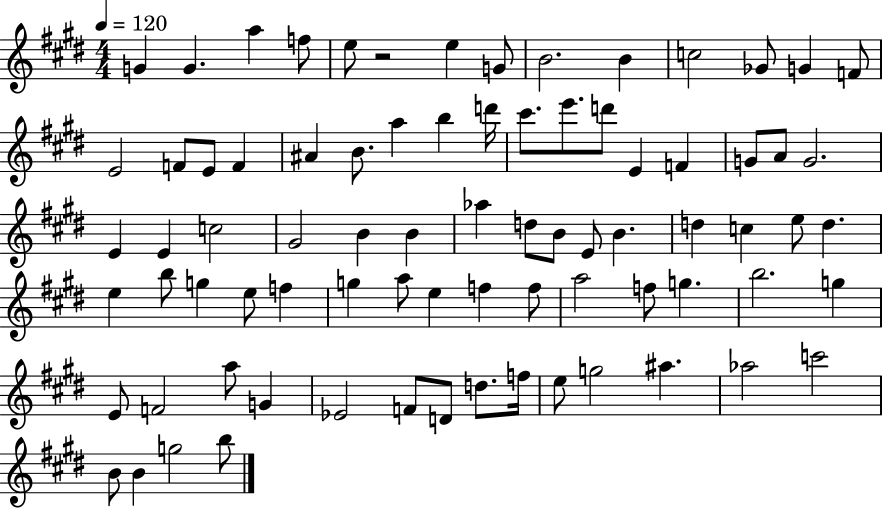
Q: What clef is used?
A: treble